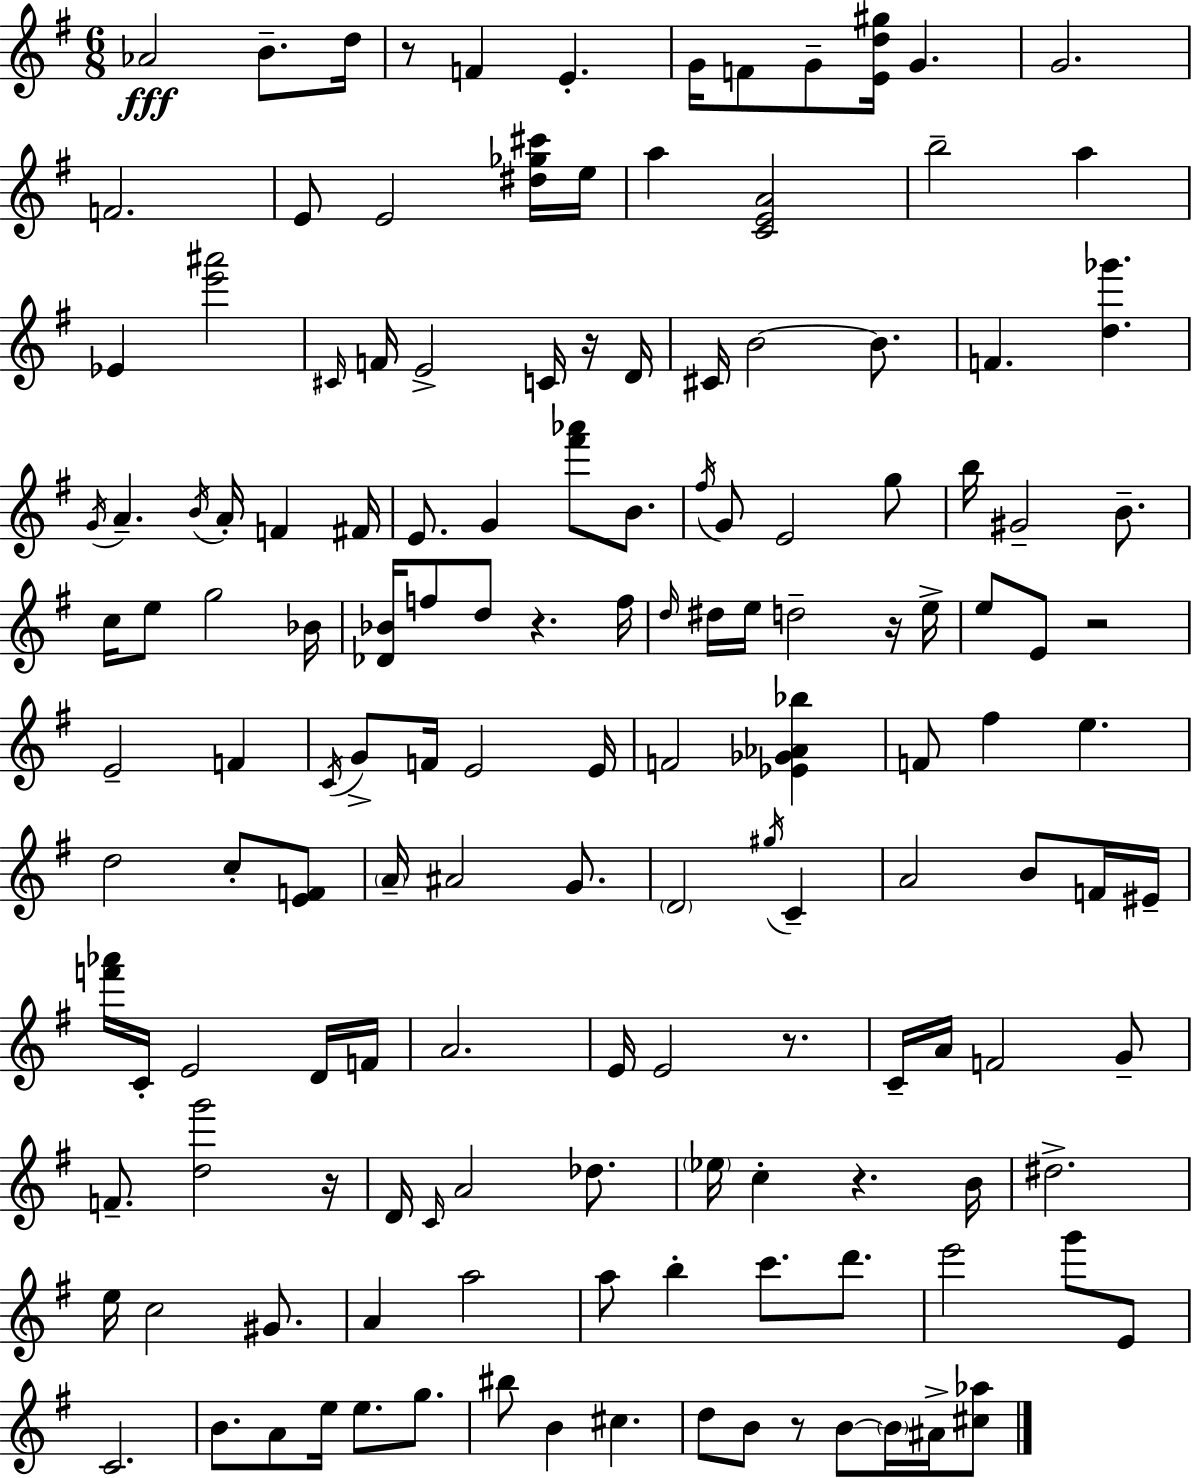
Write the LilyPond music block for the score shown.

{
  \clef treble
  \numericTimeSignature
  \time 6/8
  \key e \minor
  aes'2\fff b'8.-- d''16 | r8 f'4 e'4.-. | g'16 f'8 g'8-- <e' d'' gis''>16 g'4. | g'2. | \break f'2. | e'8 e'2 <dis'' ges'' cis'''>16 e''16 | a''4 <c' e' a'>2 | b''2-- a''4 | \break ees'4 <e''' ais'''>2 | \grace { cis'16 } f'16 e'2-> c'16 r16 d'16 | cis'16 b'2~ b'8. | f'4. <d'' ges'''>4. | \break \acciaccatura { g'16 } a'4.-- \acciaccatura { b'16 } a'16-. f'4 fis'16 | e'8. g'4 <fis''' aes'''>8 b'8. | \acciaccatura { fis''16 } g'8 e'2 g''8 | b''16 gis'2-- b'8.-- | \break c''16 e''8 g''2 bes'16 | <des' bes'>16 f''8 d''8 r4. f''16 | \grace { d''16 } dis''16 e''16 d''2-- r16 e''16-> | e''8 e'8 r2 | \break e'2-- f'4 | \acciaccatura { c'16 } g'8-> f'16 e'2 e'16 | f'2 <ees' ges' aes' bes''>4 | f'8 fis''4 e''4. | \break d''2 c''8-. <e' f'>8 | \parenthesize a'16-- ais'2 g'8. | \parenthesize d'2 \acciaccatura { gis''16 } c'4-- | a'2 b'8 f'16 eis'16-- | \break <f''' aes'''>16 c'16-. e'2 d'16 f'16 | a'2. | e'16 e'2 r8. | c'16-- a'16 f'2 g'8-- | \break f'8.-- <d'' g'''>2 r16 | d'16 \grace { c'16 } a'2 des''8. | \parenthesize ees''16 c''4-. r4. b'16 | dis''2.-> | \break e''16 c''2 gis'8. | a'4 a''2 | a''8 b''4-. c'''8. d'''8. | e'''2 g'''8 e'8 | \break c'2. | b'8. a'8 e''16 e''8. g''8. | bis''8 b'4 cis''4. | d''8 b'8 r8 b'8~ \parenthesize b'16 ais'16-> <cis'' aes''>8 | \break \bar "|."
}